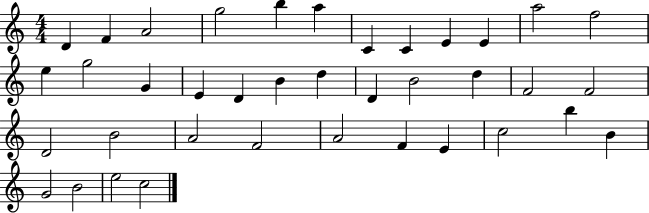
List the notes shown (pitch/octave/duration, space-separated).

D4/q F4/q A4/h G5/h B5/q A5/q C4/q C4/q E4/q E4/q A5/h F5/h E5/q G5/h G4/q E4/q D4/q B4/q D5/q D4/q B4/h D5/q F4/h F4/h D4/h B4/h A4/h F4/h A4/h F4/q E4/q C5/h B5/q B4/q G4/h B4/h E5/h C5/h